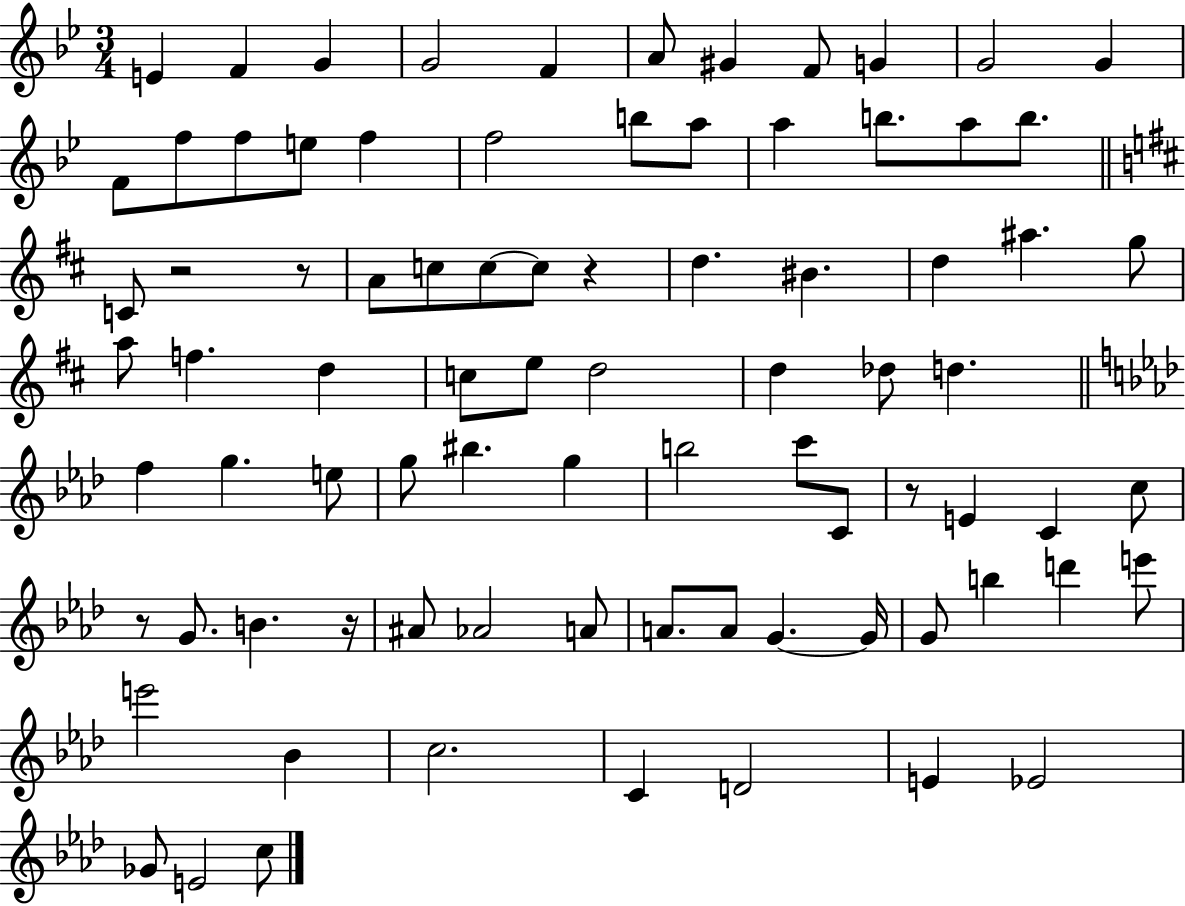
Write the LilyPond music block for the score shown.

{
  \clef treble
  \numericTimeSignature
  \time 3/4
  \key bes \major
  e'4 f'4 g'4 | g'2 f'4 | a'8 gis'4 f'8 g'4 | g'2 g'4 | \break f'8 f''8 f''8 e''8 f''4 | f''2 b''8 a''8 | a''4 b''8. a''8 b''8. | \bar "||" \break \key d \major c'8 r2 r8 | a'8 c''8 c''8~ c''8 r4 | d''4. bis'4. | d''4 ais''4. g''8 | \break a''8 f''4. d''4 | c''8 e''8 d''2 | d''4 des''8 d''4. | \bar "||" \break \key aes \major f''4 g''4. e''8 | g''8 bis''4. g''4 | b''2 c'''8 c'8 | r8 e'4 c'4 c''8 | \break r8 g'8. b'4. r16 | ais'8 aes'2 a'8 | a'8. a'8 g'4.~ g'16 | g'8 b''4 d'''4 e'''8 | \break e'''2 bes'4 | c''2. | c'4 d'2 | e'4 ees'2 | \break ges'8 e'2 c''8 | \bar "|."
}